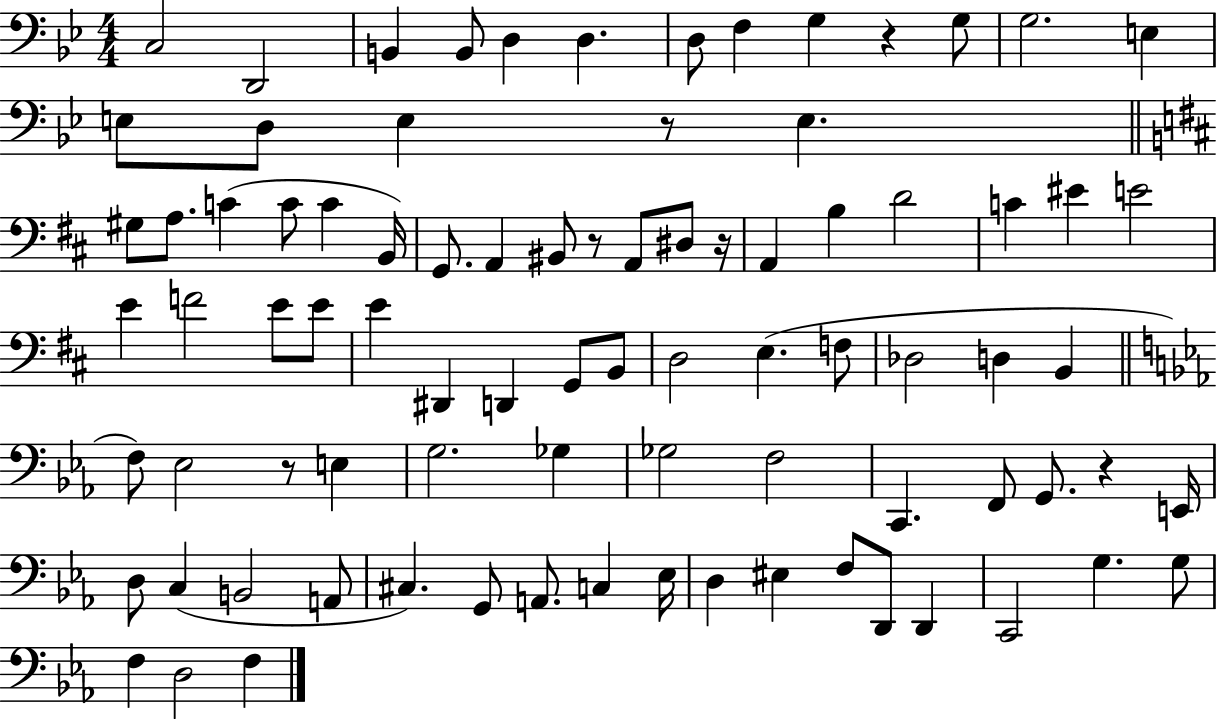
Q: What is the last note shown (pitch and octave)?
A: F3